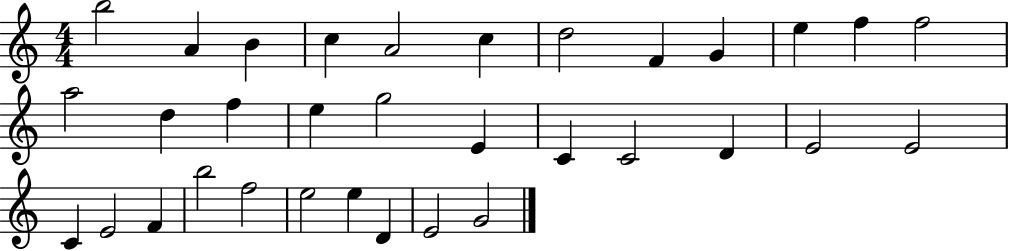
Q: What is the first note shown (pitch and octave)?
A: B5